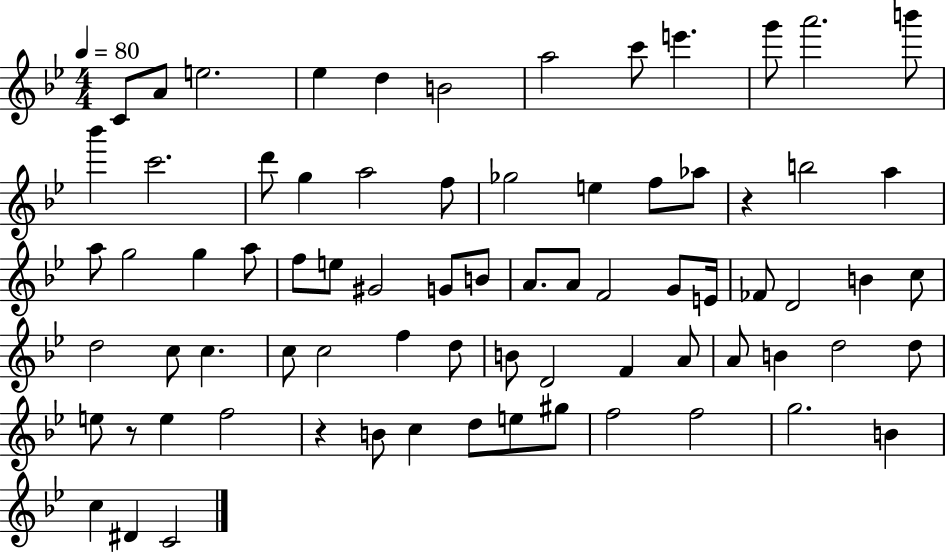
{
  \clef treble
  \numericTimeSignature
  \time 4/4
  \key bes \major
  \tempo 4 = 80
  c'8 a'8 e''2. | ees''4 d''4 b'2 | a''2 c'''8 e'''4. | g'''8 a'''2. b'''8 | \break bes'''4 c'''2. | d'''8 g''4 a''2 f''8 | ges''2 e''4 f''8 aes''8 | r4 b''2 a''4 | \break a''8 g''2 g''4 a''8 | f''8 e''8 gis'2 g'8 b'8 | a'8. a'8 f'2 g'8 e'16 | fes'8 d'2 b'4 c''8 | \break d''2 c''8 c''4. | c''8 c''2 f''4 d''8 | b'8 d'2 f'4 a'8 | a'8 b'4 d''2 d''8 | \break e''8 r8 e''4 f''2 | r4 b'8 c''4 d''8 e''8 gis''8 | f''2 f''2 | g''2. b'4 | \break c''4 dis'4 c'2 | \bar "|."
}